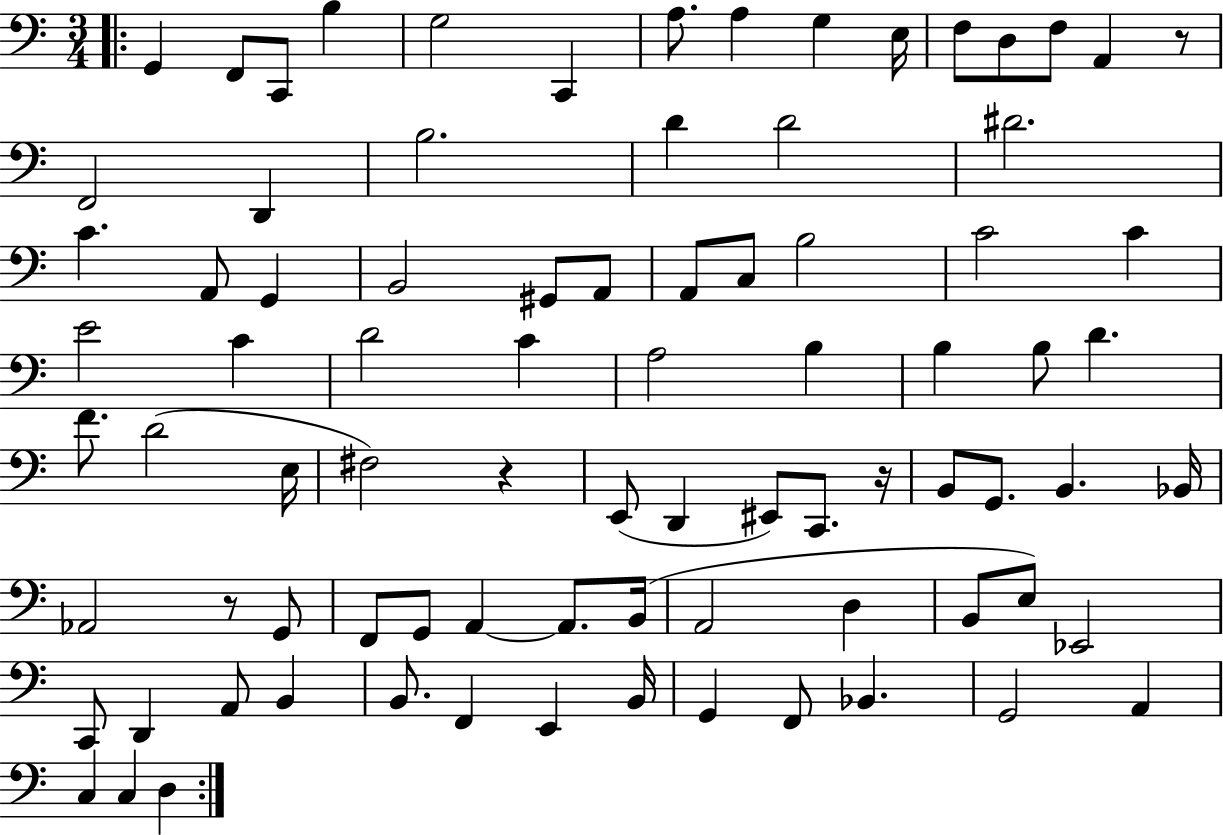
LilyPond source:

{
  \clef bass
  \numericTimeSignature
  \time 3/4
  \key c \major
  \repeat volta 2 { \bar ".|:" g,4 f,8 c,8 b4 | g2 c,4 | a8. a4 g4 e16 | f8 d8 f8 a,4 r8 | \break f,2 d,4 | b2. | d'4 d'2 | dis'2. | \break c'4. a,8 g,4 | b,2 gis,8 a,8 | a,8 c8 b2 | c'2 c'4 | \break e'2 c'4 | d'2 c'4 | a2 b4 | b4 b8 d'4. | \break f'8. d'2( e16 | fis2) r4 | e,8( d,4 eis,8) c,8. r16 | b,8 g,8. b,4. bes,16 | \break aes,2 r8 g,8 | f,8 g,8 a,4~ a,8. b,16( | a,2 d4 | b,8 e8) ees,2 | \break c,8 d,4 a,8 b,4 | b,8. f,4 e,4 b,16 | g,4 f,8 bes,4. | g,2 a,4 | \break c4 c4 d4 | }
}